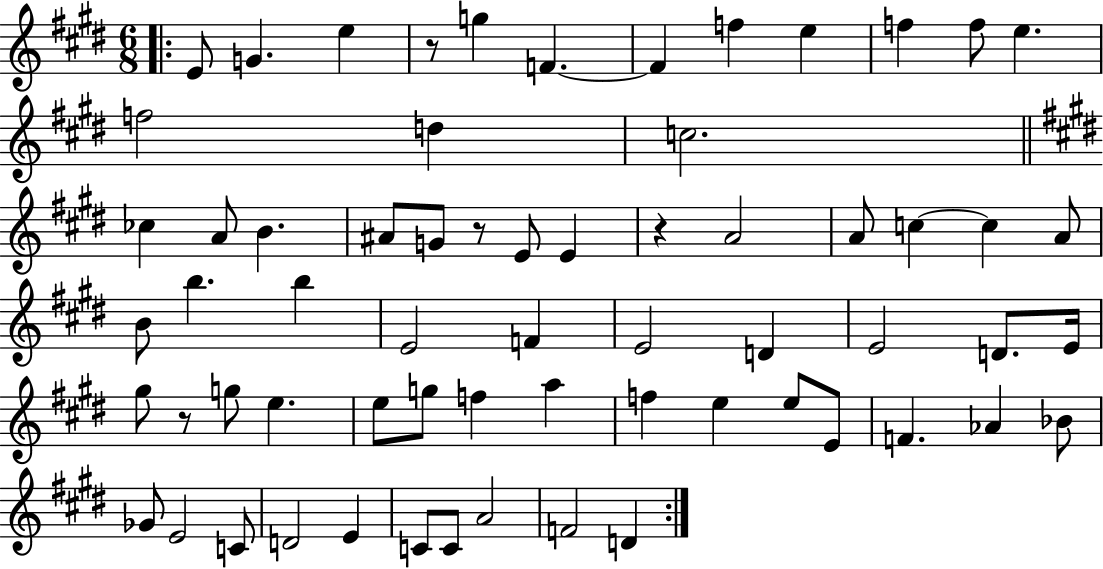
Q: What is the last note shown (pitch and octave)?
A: D4